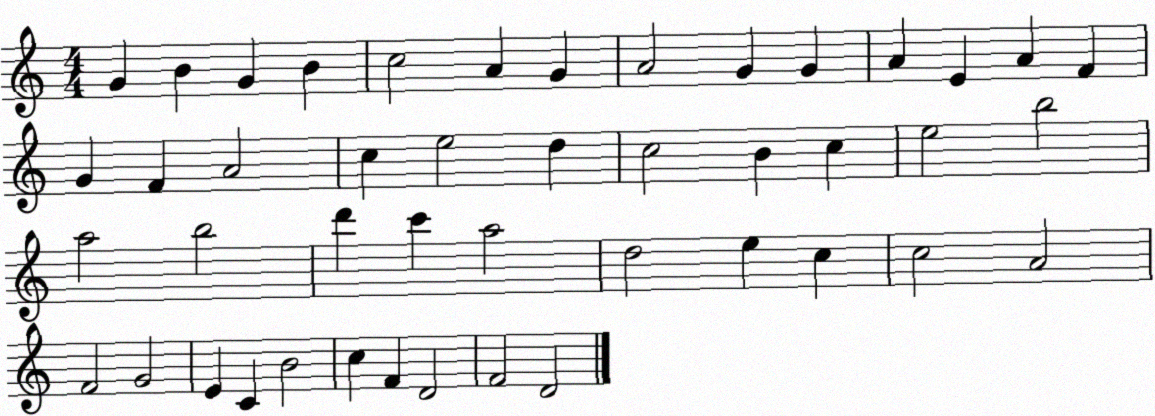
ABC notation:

X:1
T:
M:4/4
L:1/8
K:C
G2 B2 G2 B2 | c4 A2 G2 | A4 G2 G2 | A2 E2 A2 F2 |
G2 F2 A4 | c2 e4 d2 | c4 B2 c2 | e4 b4 |
a4 b4 | d'2 c'2 a4 | d4 e2 c2 | c4 A4 |
F4 G4 | E2 C2 B4 | c2 F2 D4 | F4 D4 |]